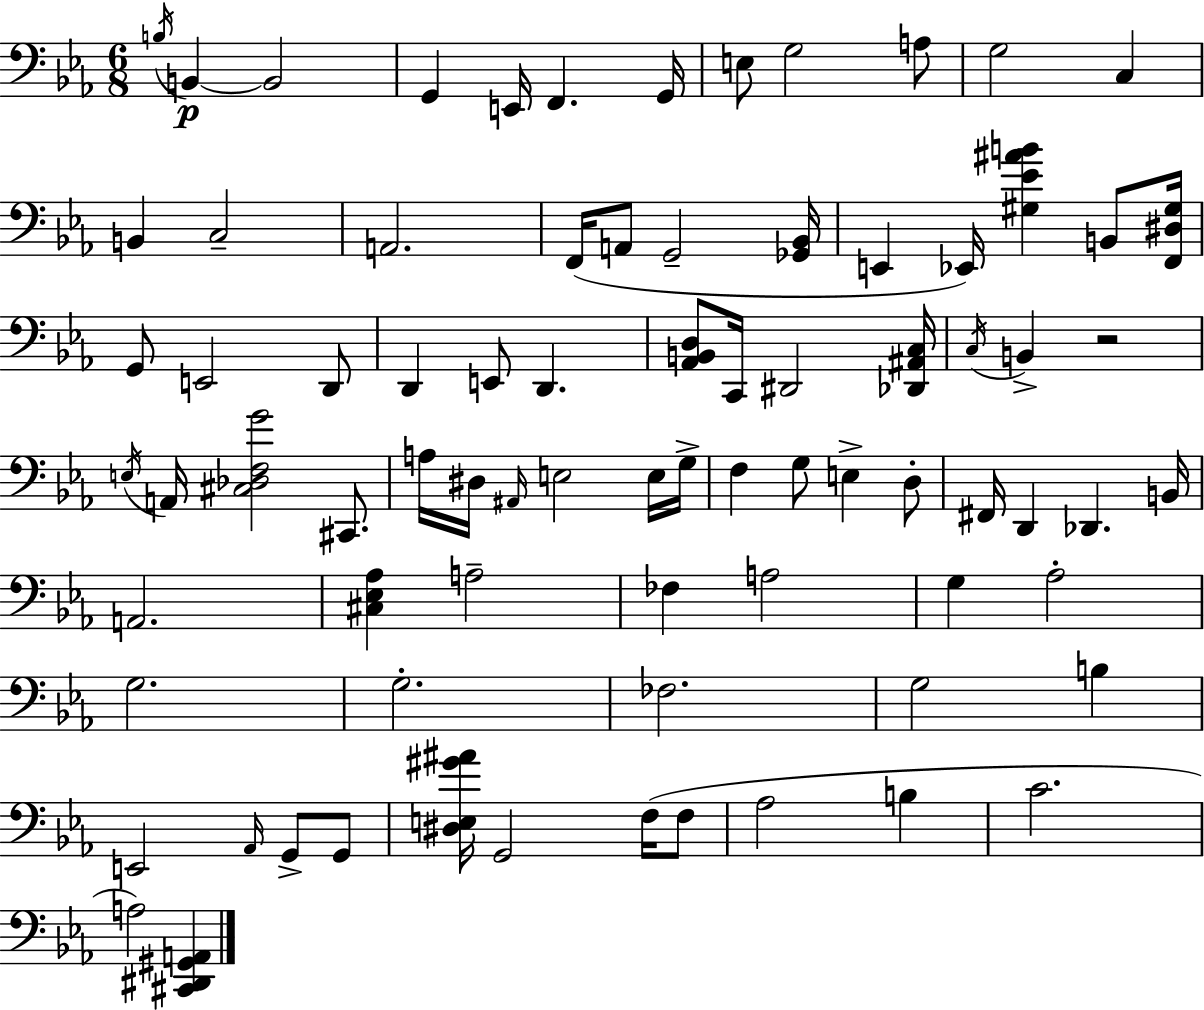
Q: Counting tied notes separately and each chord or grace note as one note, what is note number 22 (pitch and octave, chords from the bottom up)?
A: [G#3,Eb4,A#4,B4]